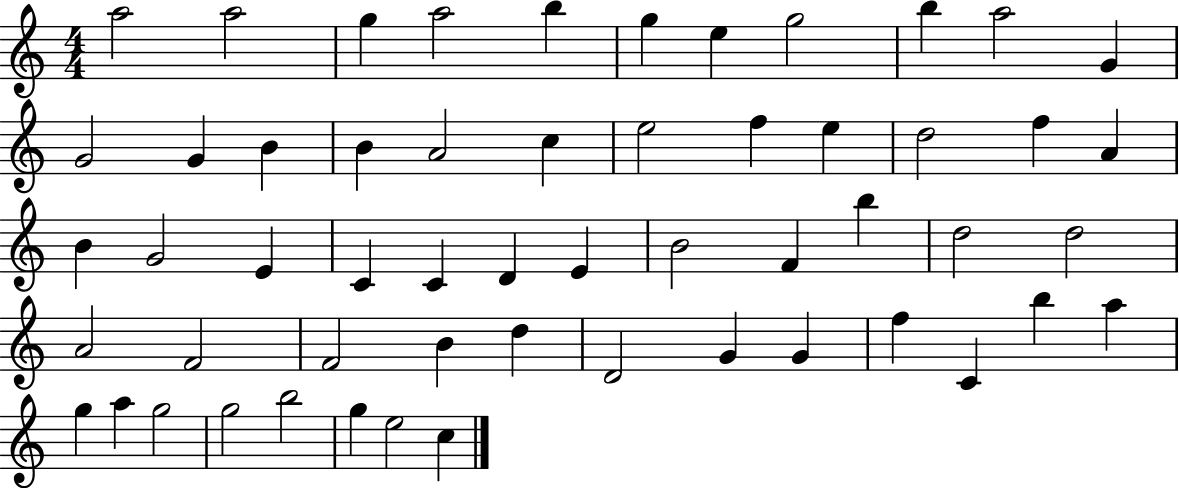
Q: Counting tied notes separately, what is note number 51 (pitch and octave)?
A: G5